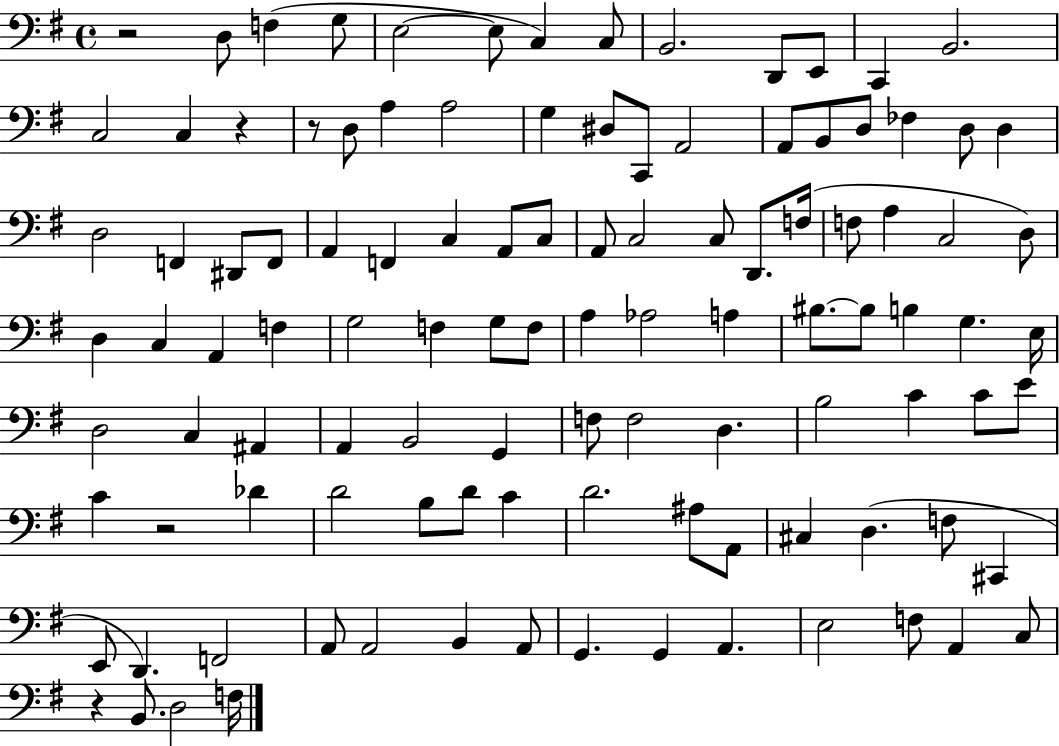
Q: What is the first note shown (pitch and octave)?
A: D3